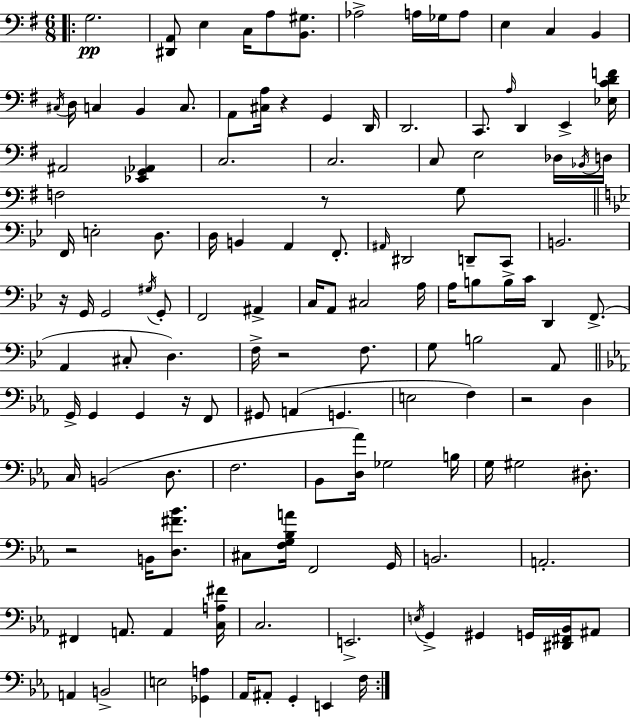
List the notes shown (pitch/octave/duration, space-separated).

G3/h. [D#2,A2]/e E3/q C3/s A3/e [B2,G#3]/e. Ab3/h A3/s Gb3/s A3/e E3/q C3/q B2/q {C#3/s} D3/s C3/q B2/q C3/e. A2/e [C#3,A3]/s R/q G2/q D2/s D2/h. C2/e. {A3/s} D2/q E2/q [Eb3,C4,D4,F4]/s A#2/h [Eb2,G2,Ab2]/q C3/h. C3/h. C3/e E3/h Db3/s {Bb2/s} D3/s F3/h R/e G3/e F2/s E3/h D3/e. D3/s B2/q A2/q F2/e. {A#2/s} D#2/h D2/e C2/e B2/h. R/s G2/s G2/h {G#3/s} G2/e F2/h A#2/q C3/s A2/e C#3/h A3/s A3/s B3/e B3/s C4/s D2/q F2/e. A2/q C#3/e D3/q. F3/s R/h F3/e. G3/e B3/h A2/e G2/s G2/q G2/q R/s F2/e G#2/e A2/q G2/q. E3/h F3/q R/h D3/q C3/s B2/h D3/e. F3/h. Bb2/e [D3,Ab4]/s Gb3/h B3/s G3/s G#3/h D#3/e. R/h B2/s [D3,F#4,Bb4]/e. C#3/e [F3,G3,Bb3,A4]/s F2/h G2/s B2/h. A2/h. F#2/q A2/e. A2/q [C3,A3,F#4]/s C3/h. E2/h. {E3/s} G2/q G#2/q G2/s [D#2,F#2,Bb2]/s A#2/e A2/q B2/h E3/h [Gb2,A3]/q Ab2/s A#2/e G2/q E2/q F3/s